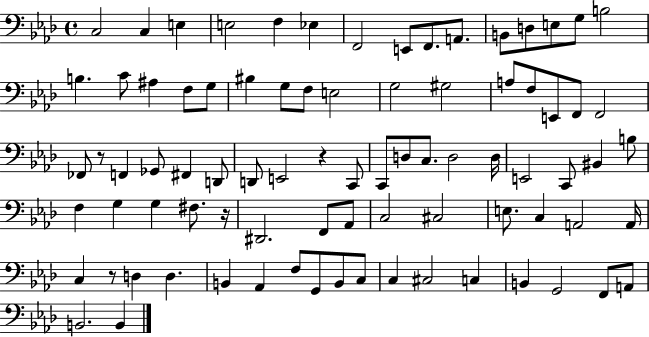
{
  \clef bass
  \time 4/4
  \defaultTimeSignature
  \key aes \major
  c2 c4 e4 | e2 f4 ees4 | f,2 e,8 f,8. a,8. | b,8 d8 e8 g8 b2 | \break b4. c'8 ais4 f8 g8 | bis4 g8 f8 e2 | g2 gis2 | a8 f8 e,8 f,8 f,2 | \break fes,8 r8 f,4 ges,8 fis,4 d,8 | d,8 e,2 r4 c,8 | c,8 d8 c8. d2 d16 | e,2 c,8 bis,4 b8 | \break f4 g4 g4 fis8. r16 | dis,2. f,8 aes,8 | c2 cis2 | e8. c4 a,2 a,16 | \break c4 r8 d4 d4. | b,4 aes,4 f8 g,8 b,8 c8 | c4 cis2 c4 | b,4 g,2 f,8 a,8 | \break b,2. b,4 | \bar "|."
}